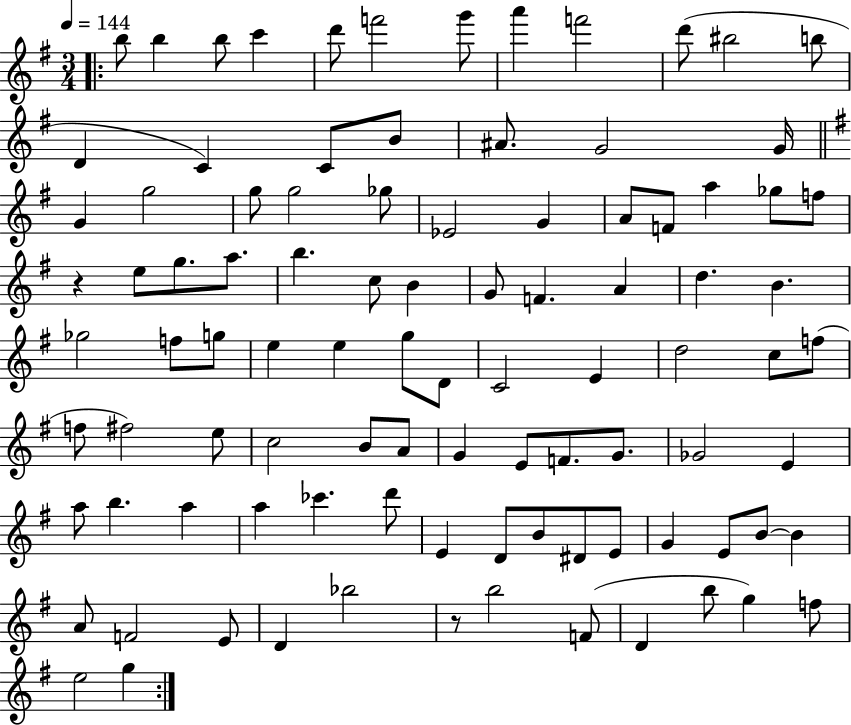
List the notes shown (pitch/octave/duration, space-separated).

B5/e B5/q B5/e C6/q D6/e F6/h G6/e A6/q F6/h D6/e B#5/h B5/e D4/q C4/q C4/e B4/e A#4/e. G4/h G4/s G4/q G5/h G5/e G5/h Gb5/e Eb4/h G4/q A4/e F4/e A5/q Gb5/e F5/e R/q E5/e G5/e. A5/e. B5/q. C5/e B4/q G4/e F4/q. A4/q D5/q. B4/q. Gb5/h F5/e G5/e E5/q E5/q G5/e D4/e C4/h E4/q D5/h C5/e F5/e F5/e F#5/h E5/e C5/h B4/e A4/e G4/q E4/e F4/e. G4/e. Gb4/h E4/q A5/e B5/q. A5/q A5/q Cb6/q. D6/e E4/q D4/e B4/e D#4/e E4/e G4/q E4/e B4/e B4/q A4/e F4/h E4/e D4/q Bb5/h R/e B5/h F4/e D4/q B5/e G5/q F5/e E5/h G5/q